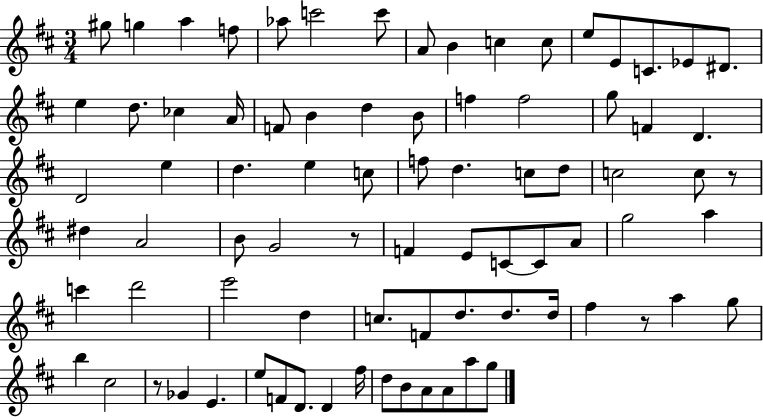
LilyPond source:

{
  \clef treble
  \numericTimeSignature
  \time 3/4
  \key d \major
  gis''8 g''4 a''4 f''8 | aes''8 c'''2 c'''8 | a'8 b'4 c''4 c''8 | e''8 e'8 c'8. ees'8 dis'8. | \break e''4 d''8. ces''4 a'16 | f'8 b'4 d''4 b'8 | f''4 f''2 | g''8 f'4 d'4. | \break d'2 e''4 | d''4. e''4 c''8 | f''8 d''4. c''8 d''8 | c''2 c''8 r8 | \break dis''4 a'2 | b'8 g'2 r8 | f'4 e'8 c'8~ c'8 a'8 | g''2 a''4 | \break c'''4 d'''2 | e'''2 d''4 | c''8. f'8 d''8. d''8. d''16 | fis''4 r8 a''4 g''8 | \break b''4 cis''2 | r8 ges'4 e'4. | e''8 f'8 d'8. d'4 fis''16 | d''8 b'8 a'8 a'8 a''8 g''8 | \break \bar "|."
}